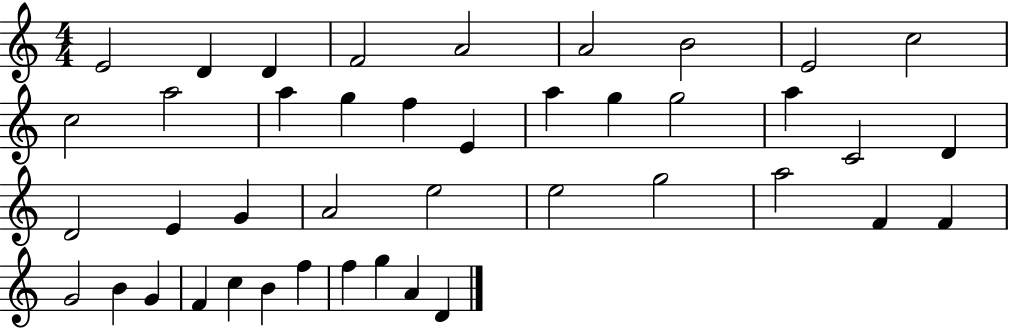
E4/h D4/q D4/q F4/h A4/h A4/h B4/h E4/h C5/h C5/h A5/h A5/q G5/q F5/q E4/q A5/q G5/q G5/h A5/q C4/h D4/q D4/h E4/q G4/q A4/h E5/h E5/h G5/h A5/h F4/q F4/q G4/h B4/q G4/q F4/q C5/q B4/q F5/q F5/q G5/q A4/q D4/q